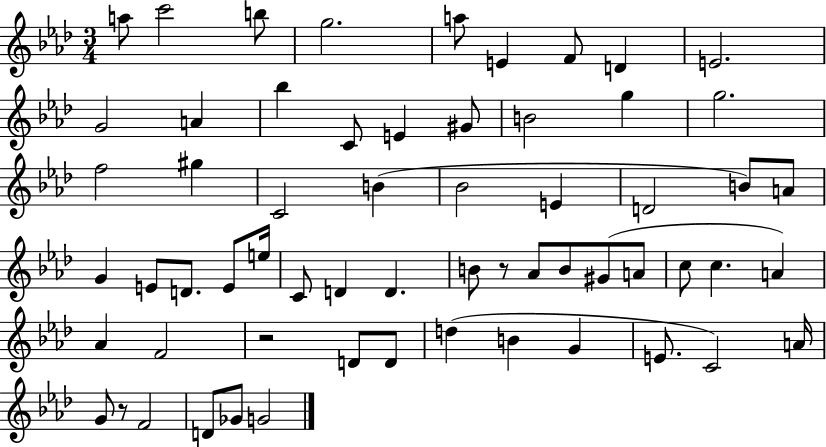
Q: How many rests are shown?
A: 3